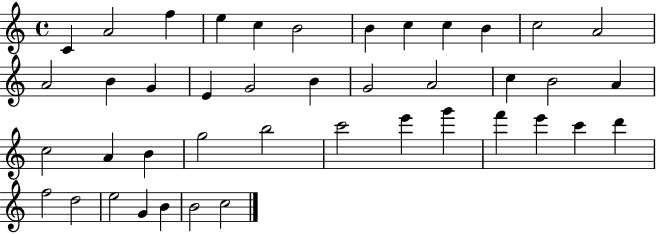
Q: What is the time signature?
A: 4/4